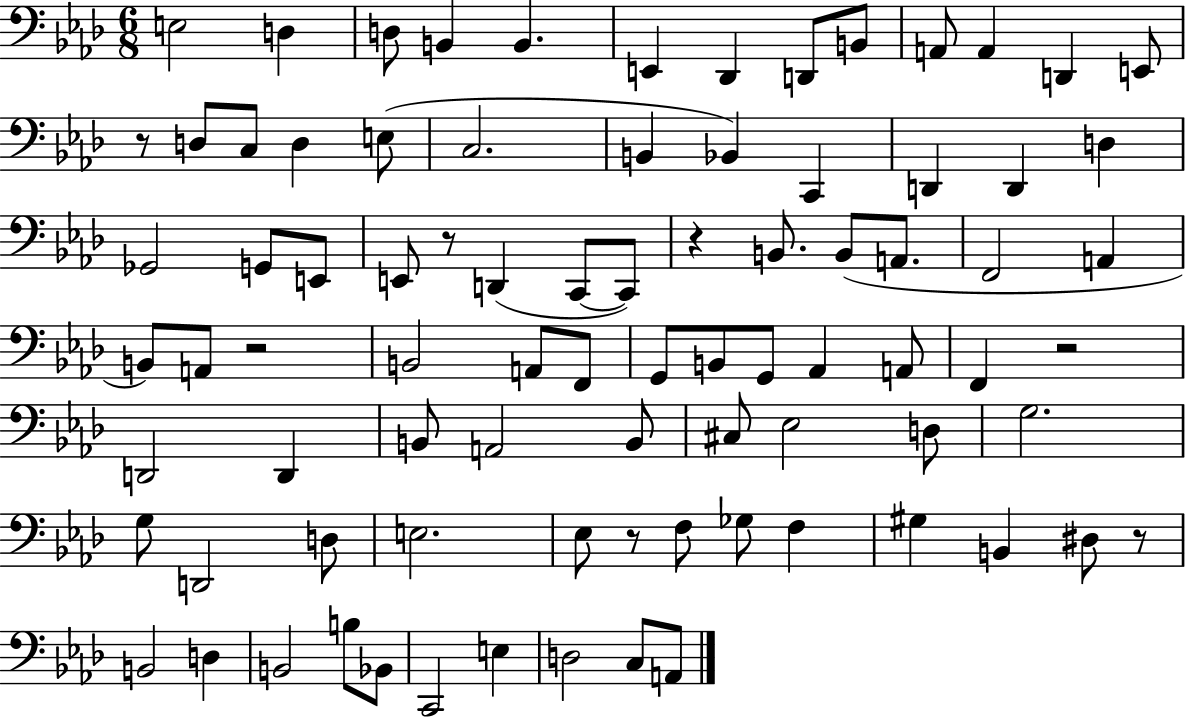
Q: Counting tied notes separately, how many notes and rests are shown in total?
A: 84